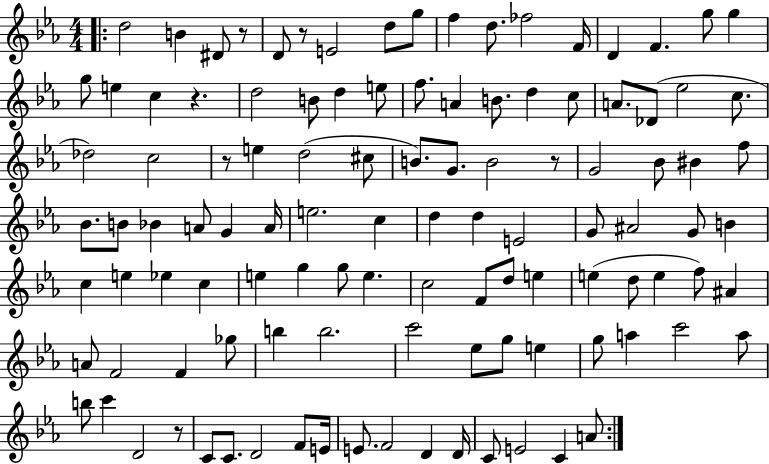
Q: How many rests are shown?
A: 6